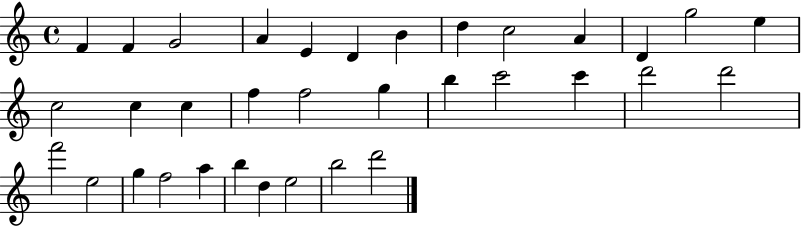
F4/q F4/q G4/h A4/q E4/q D4/q B4/q D5/q C5/h A4/q D4/q G5/h E5/q C5/h C5/q C5/q F5/q F5/h G5/q B5/q C6/h C6/q D6/h D6/h F6/h E5/h G5/q F5/h A5/q B5/q D5/q E5/h B5/h D6/h